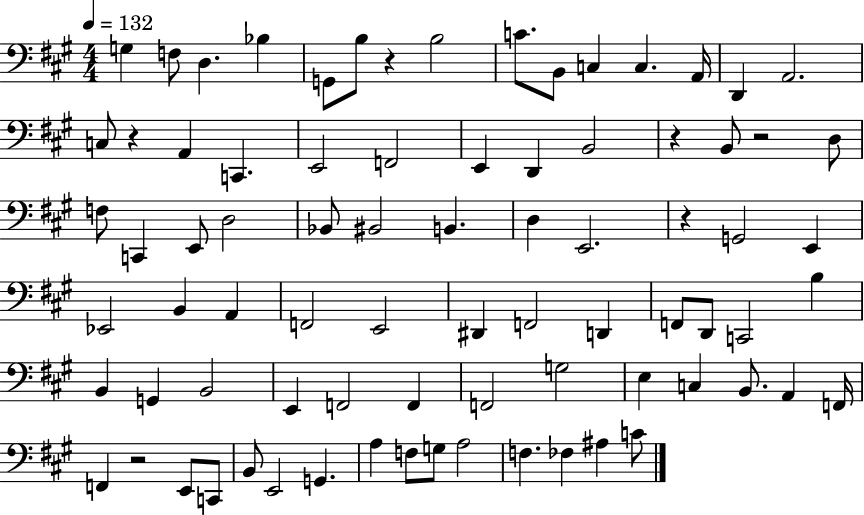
G3/q F3/e D3/q. Bb3/q G2/e B3/e R/q B3/h C4/e. B2/e C3/q C3/q. A2/s D2/q A2/h. C3/e R/q A2/q C2/q. E2/h F2/h E2/q D2/q B2/h R/q B2/e R/h D3/e F3/e C2/q E2/e D3/h Bb2/e B#2/h B2/q. D3/q E2/h. R/q G2/h E2/q Eb2/h B2/q A2/q F2/h E2/h D#2/q F2/h D2/q F2/e D2/e C2/h B3/q B2/q G2/q B2/h E2/q F2/h F2/q F2/h G3/h E3/q C3/q B2/e. A2/q F2/s F2/q R/h E2/e C2/e B2/e E2/h G2/q. A3/q F3/e G3/e A3/h F3/q. Fb3/q A#3/q C4/e